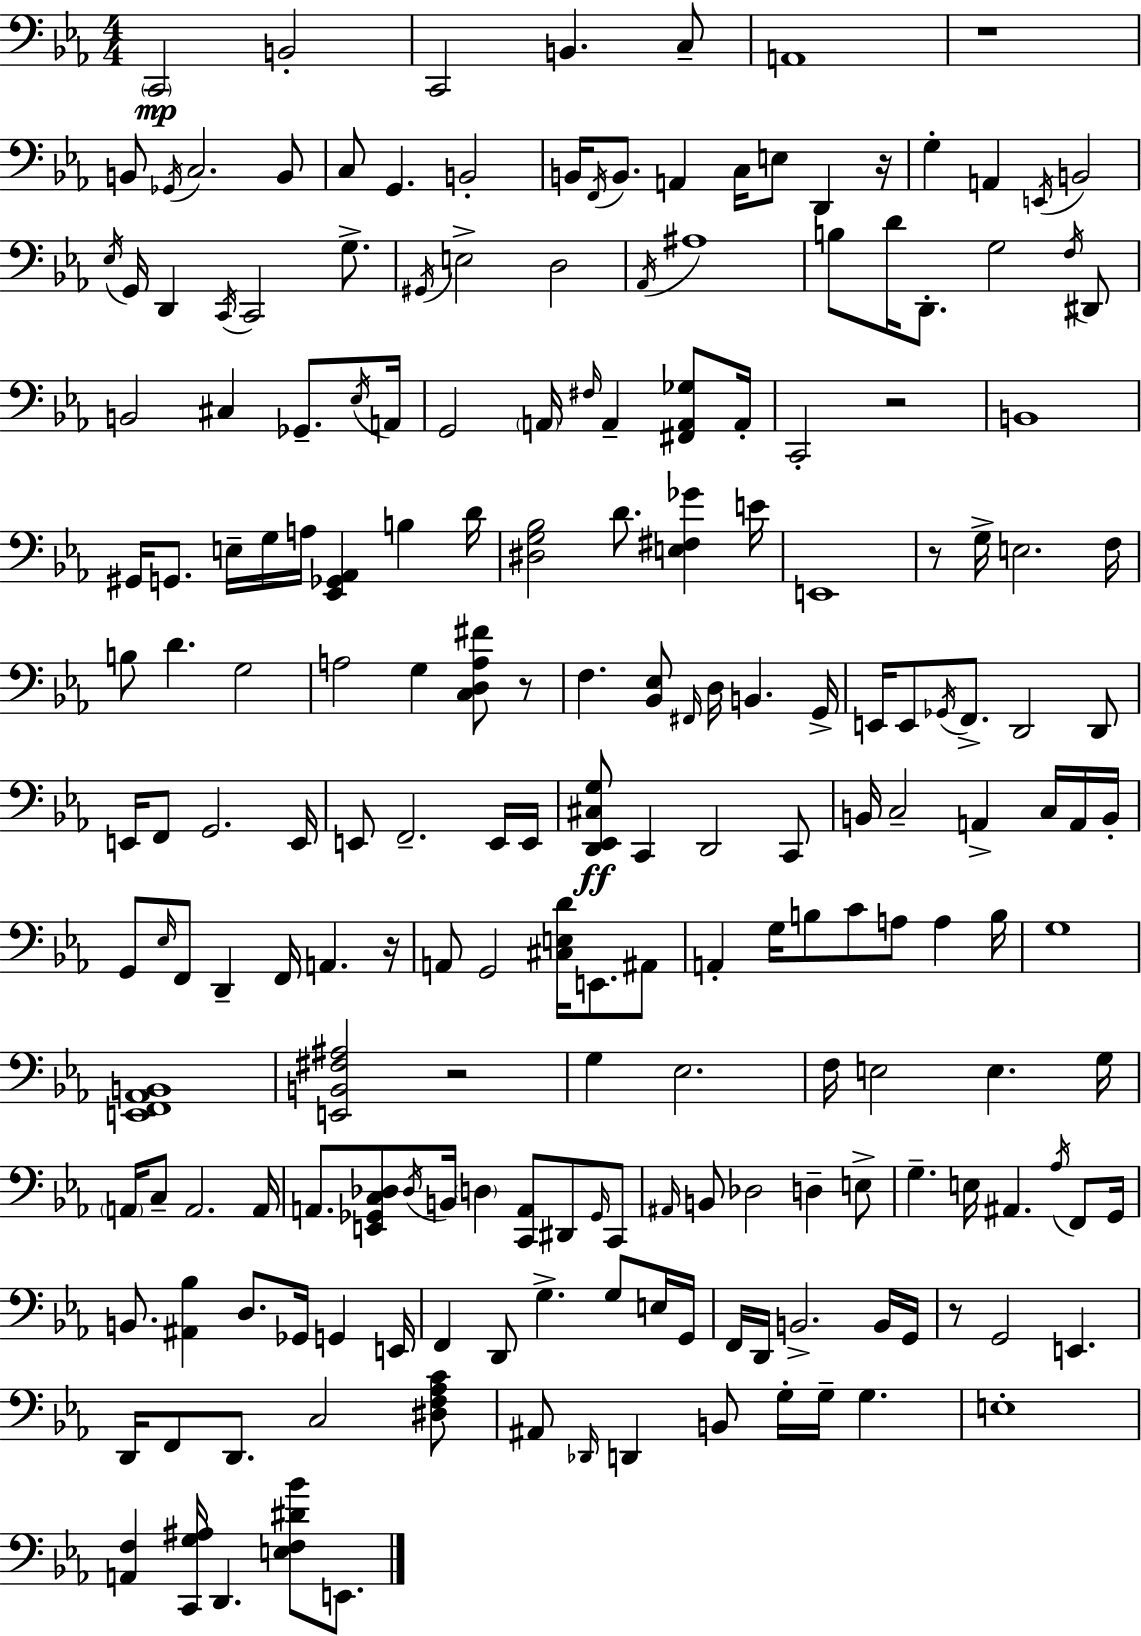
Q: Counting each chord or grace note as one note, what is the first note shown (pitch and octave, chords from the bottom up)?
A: C2